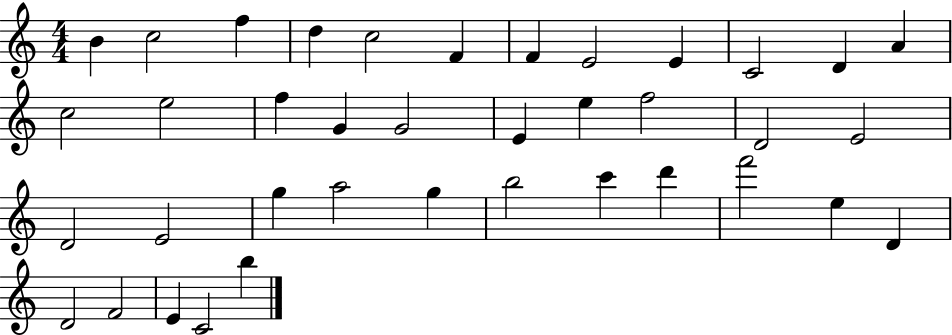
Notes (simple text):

B4/q C5/h F5/q D5/q C5/h F4/q F4/q E4/h E4/q C4/h D4/q A4/q C5/h E5/h F5/q G4/q G4/h E4/q E5/q F5/h D4/h E4/h D4/h E4/h G5/q A5/h G5/q B5/h C6/q D6/q F6/h E5/q D4/q D4/h F4/h E4/q C4/h B5/q